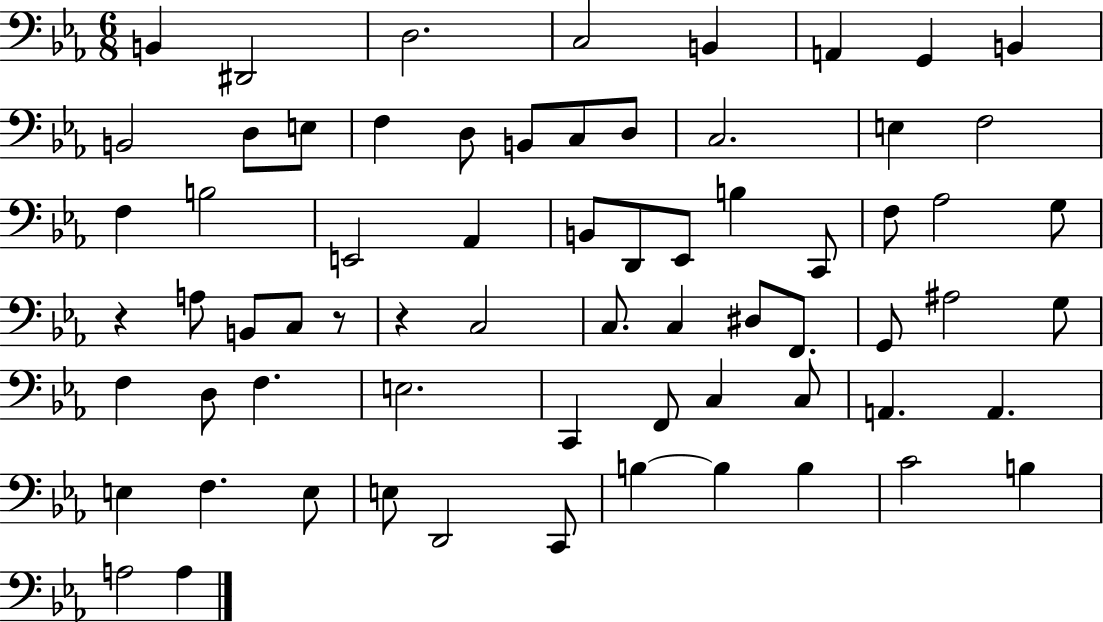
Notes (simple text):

B2/q D#2/h D3/h. C3/h B2/q A2/q G2/q B2/q B2/h D3/e E3/e F3/q D3/e B2/e C3/e D3/e C3/h. E3/q F3/h F3/q B3/h E2/h Ab2/q B2/e D2/e Eb2/e B3/q C2/e F3/e Ab3/h G3/e R/q A3/e B2/e C3/e R/e R/q C3/h C3/e. C3/q D#3/e F2/e. G2/e A#3/h G3/e F3/q D3/e F3/q. E3/h. C2/q F2/e C3/q C3/e A2/q. A2/q. E3/q F3/q. E3/e E3/e D2/h C2/e B3/q B3/q B3/q C4/h B3/q A3/h A3/q